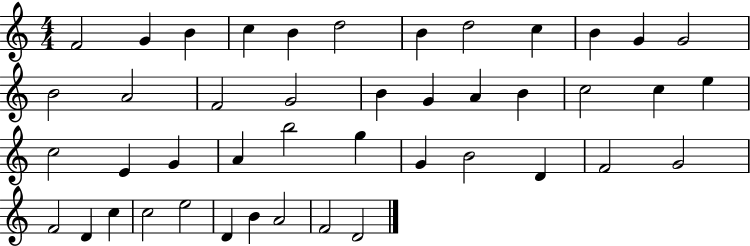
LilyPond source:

{
  \clef treble
  \numericTimeSignature
  \time 4/4
  \key c \major
  f'2 g'4 b'4 | c''4 b'4 d''2 | b'4 d''2 c''4 | b'4 g'4 g'2 | \break b'2 a'2 | f'2 g'2 | b'4 g'4 a'4 b'4 | c''2 c''4 e''4 | \break c''2 e'4 g'4 | a'4 b''2 g''4 | g'4 b'2 d'4 | f'2 g'2 | \break f'2 d'4 c''4 | c''2 e''2 | d'4 b'4 a'2 | f'2 d'2 | \break \bar "|."
}